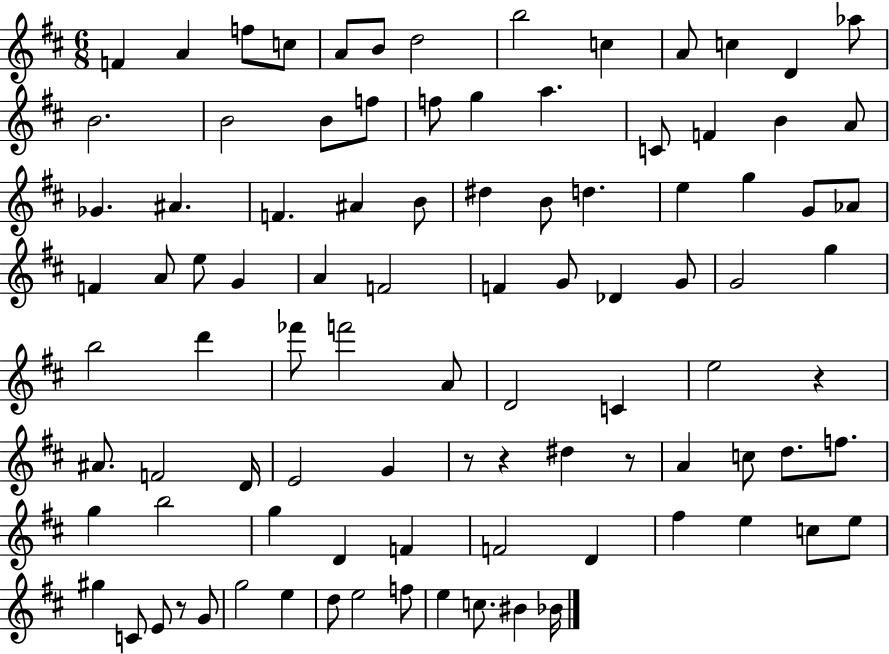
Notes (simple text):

F4/q A4/q F5/e C5/e A4/e B4/e D5/h B5/h C5/q A4/e C5/q D4/q Ab5/e B4/h. B4/h B4/e F5/e F5/e G5/q A5/q. C4/e F4/q B4/q A4/e Gb4/q. A#4/q. F4/q. A#4/q B4/e D#5/q B4/e D5/q. E5/q G5/q G4/e Ab4/e F4/q A4/e E5/e G4/q A4/q F4/h F4/q G4/e Db4/q G4/e G4/h G5/q B5/h D6/q Fb6/e F6/h A4/e D4/h C4/q E5/h R/q A#4/e. F4/h D4/s E4/h G4/q R/e R/q D#5/q R/e A4/q C5/e D5/e. F5/e. G5/q B5/h G5/q D4/q F4/q F4/h D4/q F#5/q E5/q C5/e E5/e G#5/q C4/e E4/e R/e G4/e G5/h E5/q D5/e E5/h F5/e E5/q C5/e. B#4/q Bb4/s